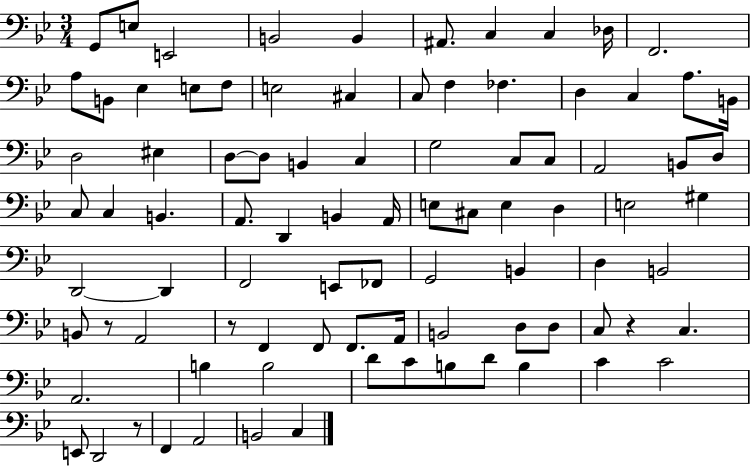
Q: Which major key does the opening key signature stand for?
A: Bb major